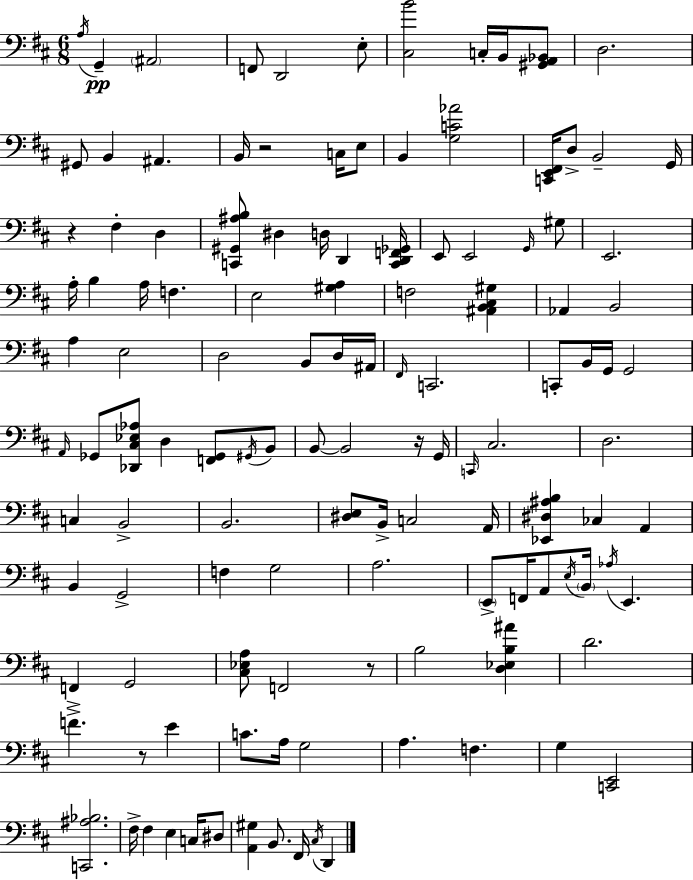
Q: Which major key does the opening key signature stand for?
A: D major